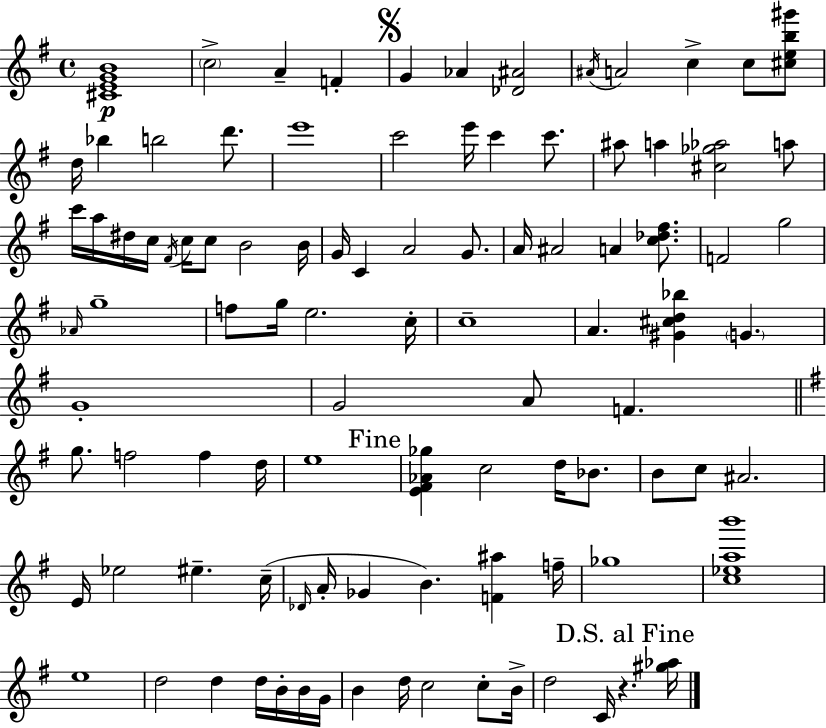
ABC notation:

X:1
T:
M:C
L:1/8
K:G
!p![^CEGB]8 | !accent!c4 !tenuto!A2 .=F2 !segno!| G2 _A2 [_D^A]4 | {/^A/2} =A4 !accent!c2 c [^ceb^g'] |
d/2 _b2 =b4 d'3/2 | e'8 | c'4 e'/2 c'2 c'3/2 | ^a =a2 [^c_g_a]4 =a |
c'/2 a/2 ^d/2 c/2 {/F/2} c/2 c B4 B/2 | G/2 C2 A4 G3/2 | A/2 ^A4 =A2 [c_df]3/2 | =F4 g4 |
{_A/2} !tenuto!g8 | =f g/2 e6 .c/2 | !tenuto!c8 | A3 [^G^cd_b]2 =G3 |
.G8 | G4 A =F3 ||
K:G
g3/2 =f4 =f2 d/2 | e8 "^Fine"| [EF_A_g]2 c4 d/2 _B3/2 | B c ^A6 |
E/2 _e4 !tenuto!^e3 (!tenuto!c/2 | {_D/2} .A/2 _G2 B3) [=F^a]2 !tenuto!=f/2 | _g8 | [c_eab']8 |
e8 | d4 d2 d/2 .B/2 B/2 G/2 | B2 d/2 c4 .c !accent!B/2 | d4 C/2 z3 [^g_a]/2 "^D.S. al Fine"|]